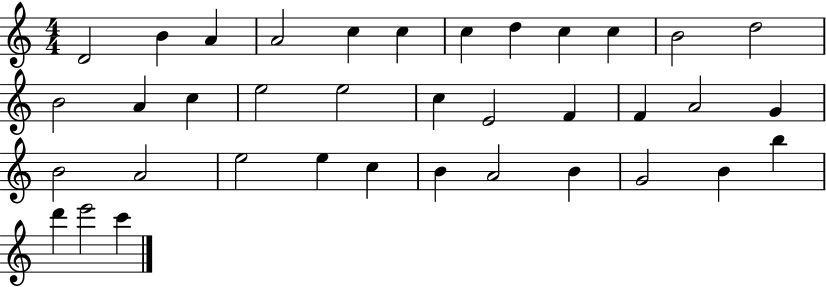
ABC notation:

X:1
T:
M:4/4
L:1/8
K:C
D4 B2 A2 | A4 c2 c2 | c2 d2 c2 c2 | B4 d4 |
B4 A2 c2 | e4 e4 | c2 E4 F2 | F2 A4 G2 |
B4 A4 | e4 e2 c2 | B2 A4 B2 | G4 B2 b2 |
d'2 e'4 c'2 |]